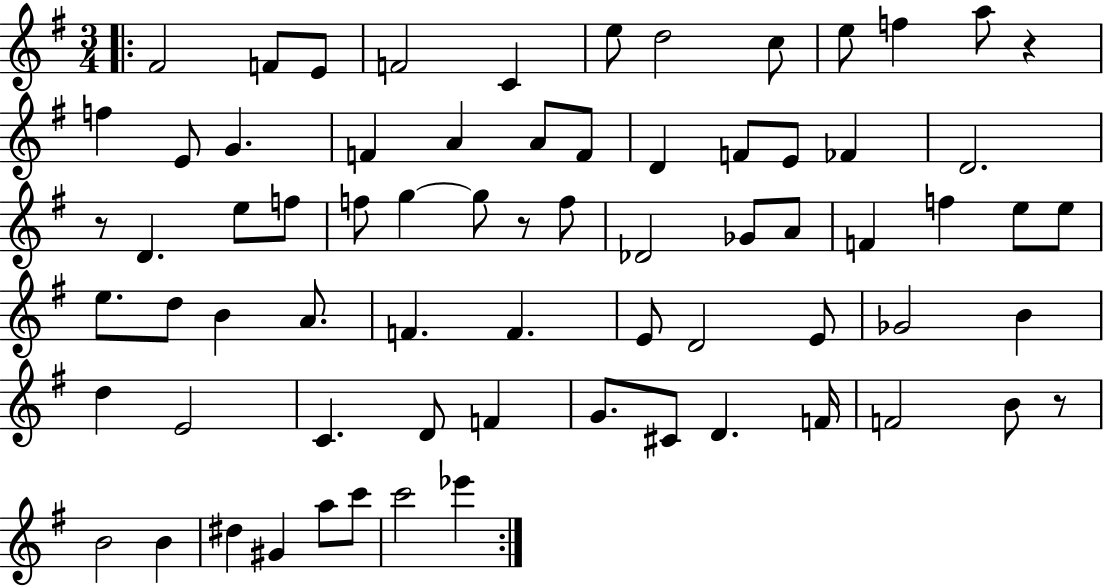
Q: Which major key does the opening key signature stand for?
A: G major